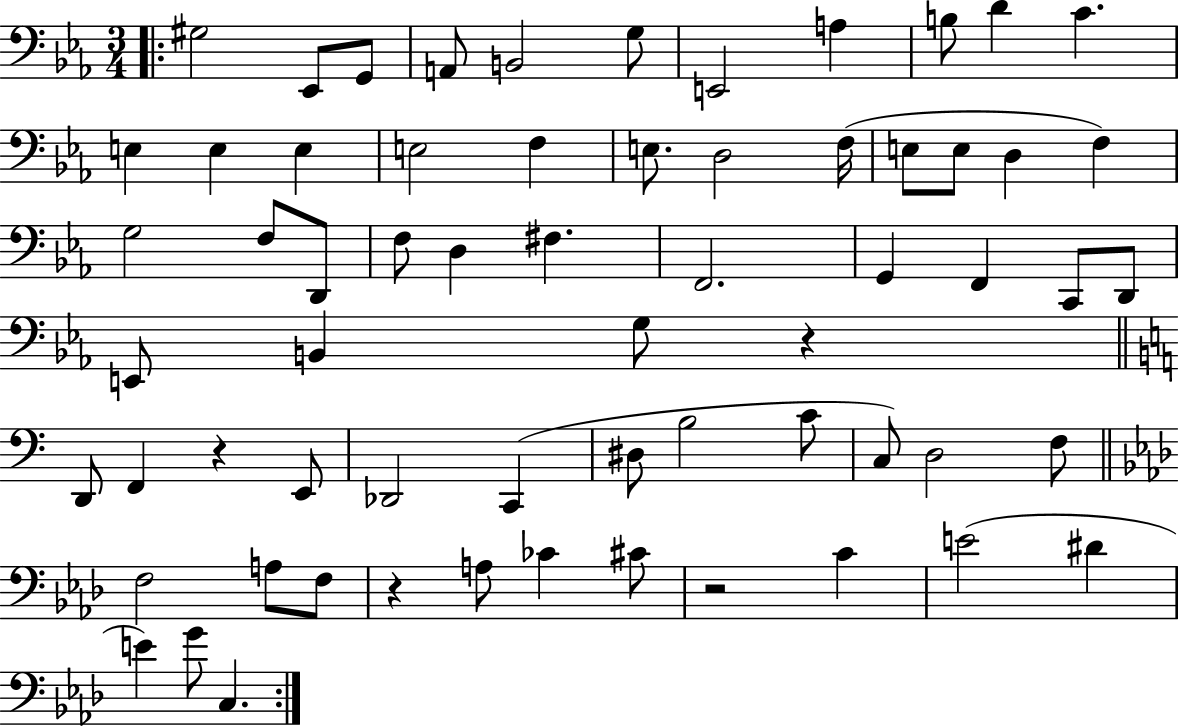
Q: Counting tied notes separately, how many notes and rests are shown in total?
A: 64